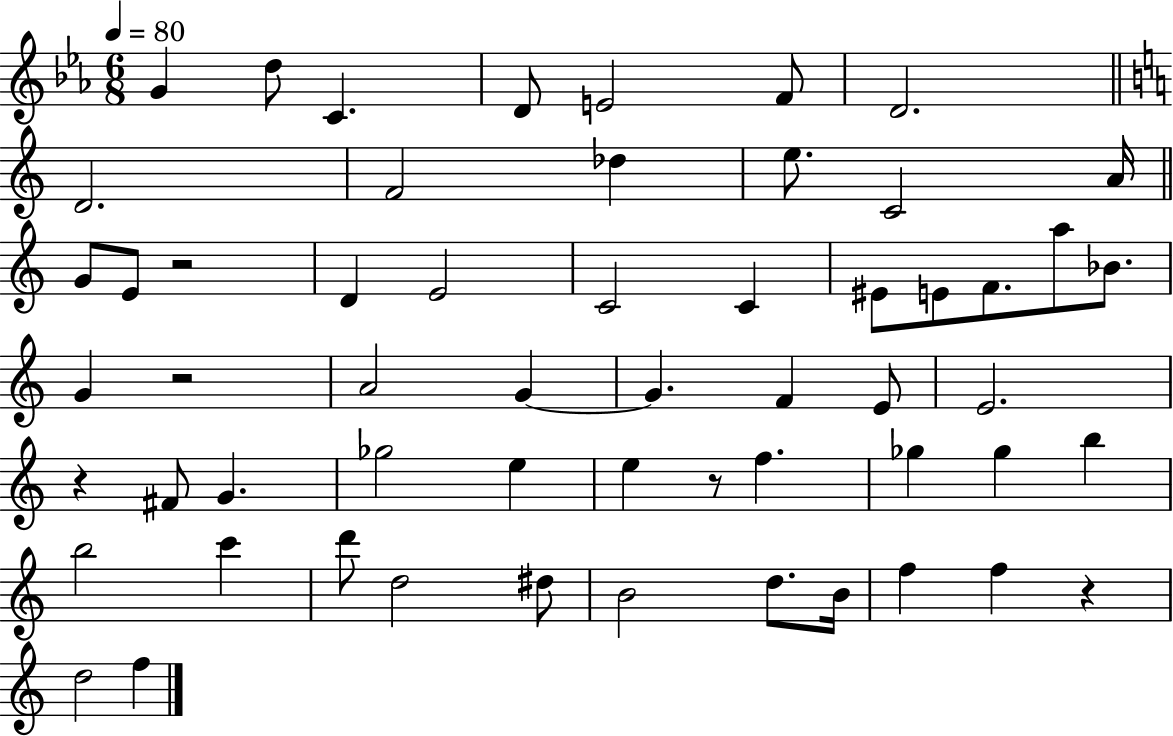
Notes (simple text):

G4/q D5/e C4/q. D4/e E4/h F4/e D4/h. D4/h. F4/h Db5/q E5/e. C4/h A4/s G4/e E4/e R/h D4/q E4/h C4/h C4/q E#4/e E4/e F4/e. A5/e Bb4/e. G4/q R/h A4/h G4/q G4/q. F4/q E4/e E4/h. R/q F#4/e G4/q. Gb5/h E5/q E5/q R/e F5/q. Gb5/q Gb5/q B5/q B5/h C6/q D6/e D5/h D#5/e B4/h D5/e. B4/s F5/q F5/q R/q D5/h F5/q